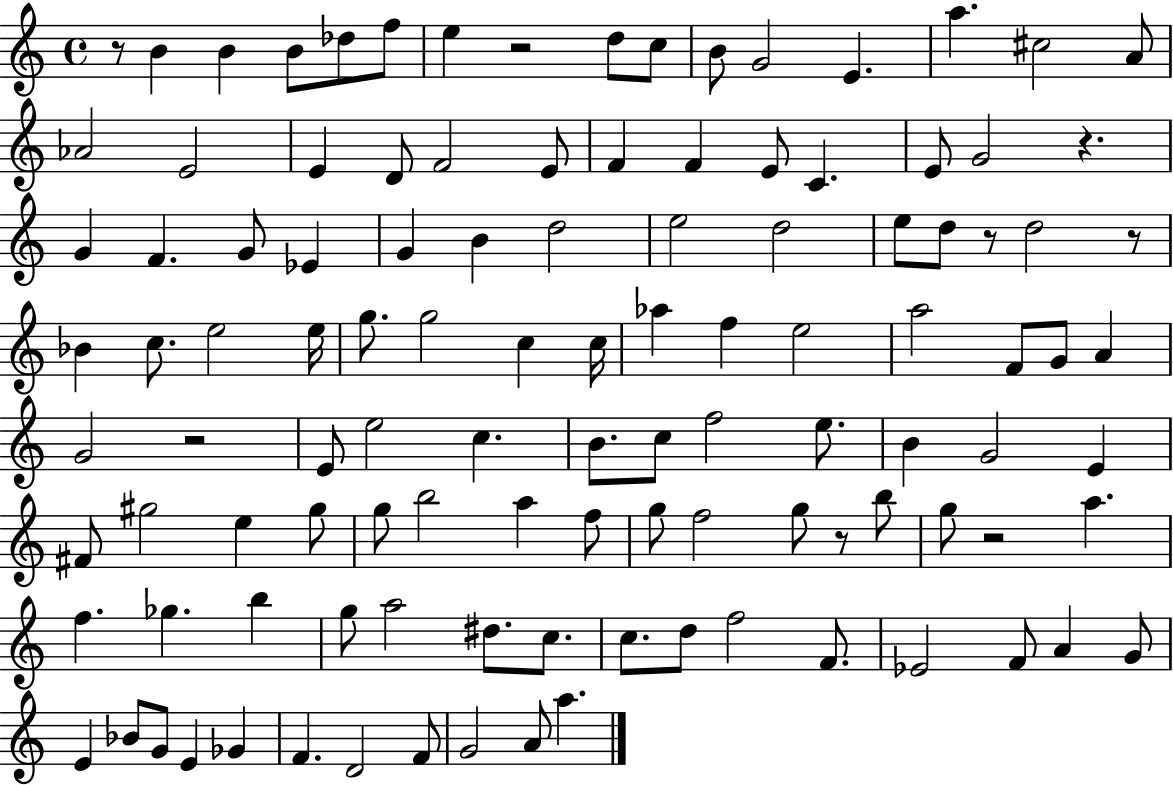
{
  \clef treble
  \time 4/4
  \defaultTimeSignature
  \key c \major
  r8 b'4 b'4 b'8 des''8 f''8 | e''4 r2 d''8 c''8 | b'8 g'2 e'4. | a''4. cis''2 a'8 | \break aes'2 e'2 | e'4 d'8 f'2 e'8 | f'4 f'4 e'8 c'4. | e'8 g'2 r4. | \break g'4 f'4. g'8 ees'4 | g'4 b'4 d''2 | e''2 d''2 | e''8 d''8 r8 d''2 r8 | \break bes'4 c''8. e''2 e''16 | g''8. g''2 c''4 c''16 | aes''4 f''4 e''2 | a''2 f'8 g'8 a'4 | \break g'2 r2 | e'8 e''2 c''4. | b'8. c''8 f''2 e''8. | b'4 g'2 e'4 | \break fis'8 gis''2 e''4 gis''8 | g''8 b''2 a''4 f''8 | g''8 f''2 g''8 r8 b''8 | g''8 r2 a''4. | \break f''4. ges''4. b''4 | g''8 a''2 dis''8. c''8. | c''8. d''8 f''2 f'8. | ees'2 f'8 a'4 g'8 | \break e'4 bes'8 g'8 e'4 ges'4 | f'4. d'2 f'8 | g'2 a'8 a''4. | \bar "|."
}